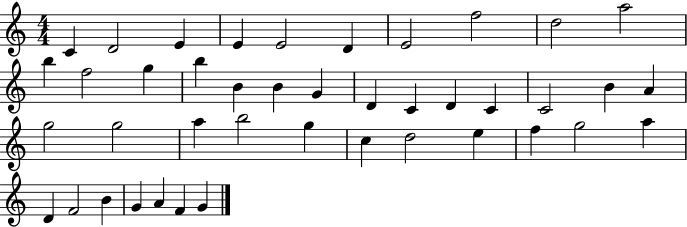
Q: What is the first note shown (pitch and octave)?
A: C4